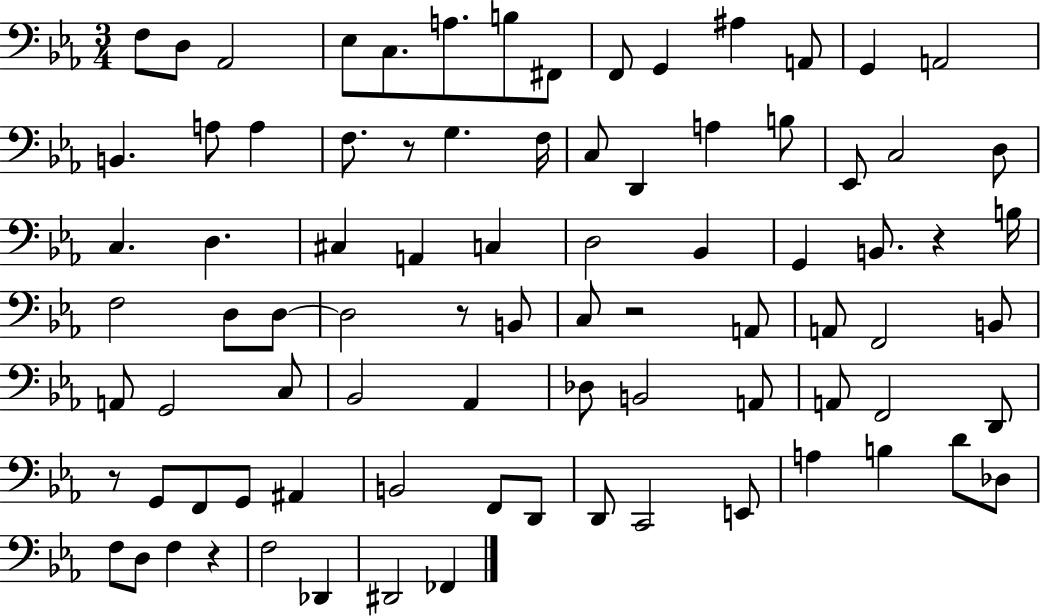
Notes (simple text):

F3/e D3/e Ab2/h Eb3/e C3/e. A3/e. B3/e F#2/e F2/e G2/q A#3/q A2/e G2/q A2/h B2/q. A3/e A3/q F3/e. R/e G3/q. F3/s C3/e D2/q A3/q B3/e Eb2/e C3/h D3/e C3/q. D3/q. C#3/q A2/q C3/q D3/h Bb2/q G2/q B2/e. R/q B3/s F3/h D3/e D3/e D3/h R/e B2/e C3/e R/h A2/e A2/e F2/h B2/e A2/e G2/h C3/e Bb2/h Ab2/q Db3/e B2/h A2/e A2/e F2/h D2/e R/e G2/e F2/e G2/e A#2/q B2/h F2/e D2/e D2/e C2/h E2/e A3/q B3/q D4/e Db3/e F3/e D3/e F3/q R/q F3/h Db2/q D#2/h Fb2/q